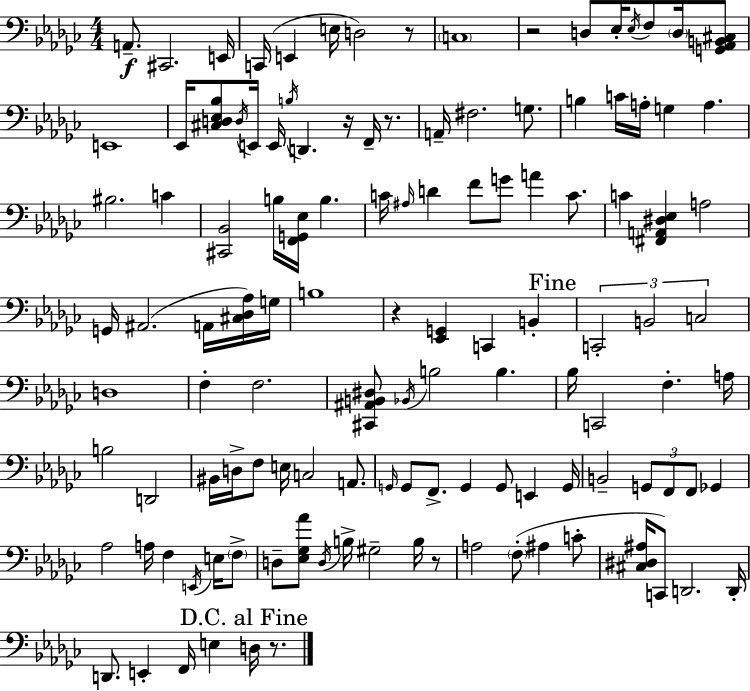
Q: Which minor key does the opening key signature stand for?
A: Eb minor